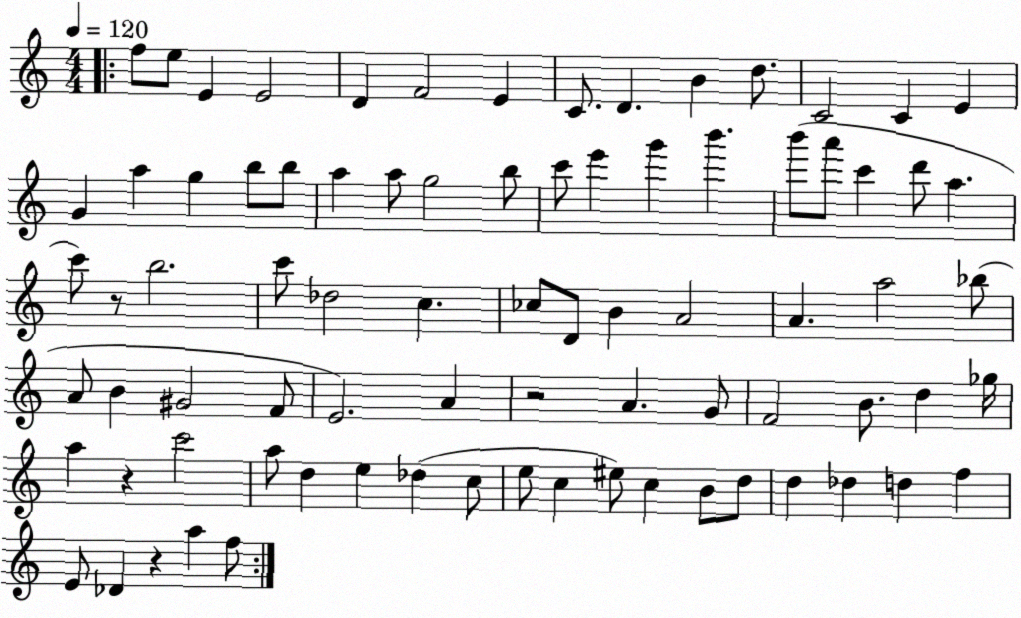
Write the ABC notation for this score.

X:1
T:
M:4/4
L:1/8
Q:1/4=120
K:C
|: f e E2 E4 | D2 F4 E2 | C3/2 D3 B2 d3/2 | C4 C2 E2 |
G2 a2 g2 b b | a2 a g4 b | c' e'2 g'2 b'3 | (b' a' c'2 d' a3 |
c') z b6 | c' _d4 c3 | _c D B2 A4 | A3 a4 (_b |
A B2 ^G4 F | E6) A2 | z4 A3 G | F4 B3/2 d2 _g/2 |
a2 z2 c'4 | a d2 e2 (_d2 c | e c2 ^e) c2 B d | d2 _d2 =d2 f2 |
E _D2 z2 a2 f :|